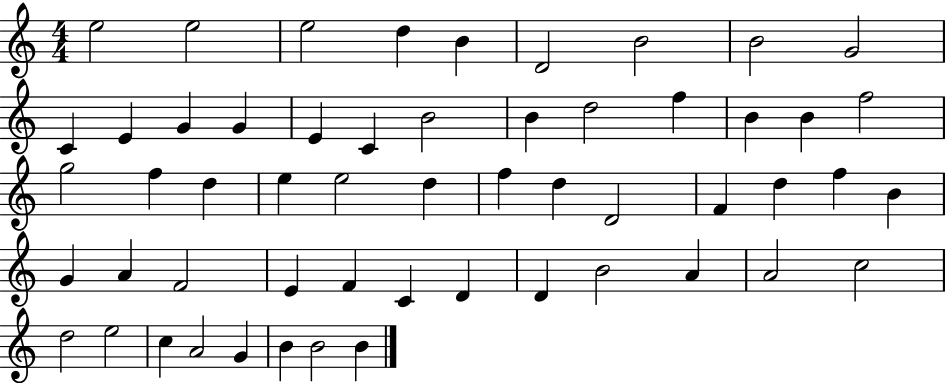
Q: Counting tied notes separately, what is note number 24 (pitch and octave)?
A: F5